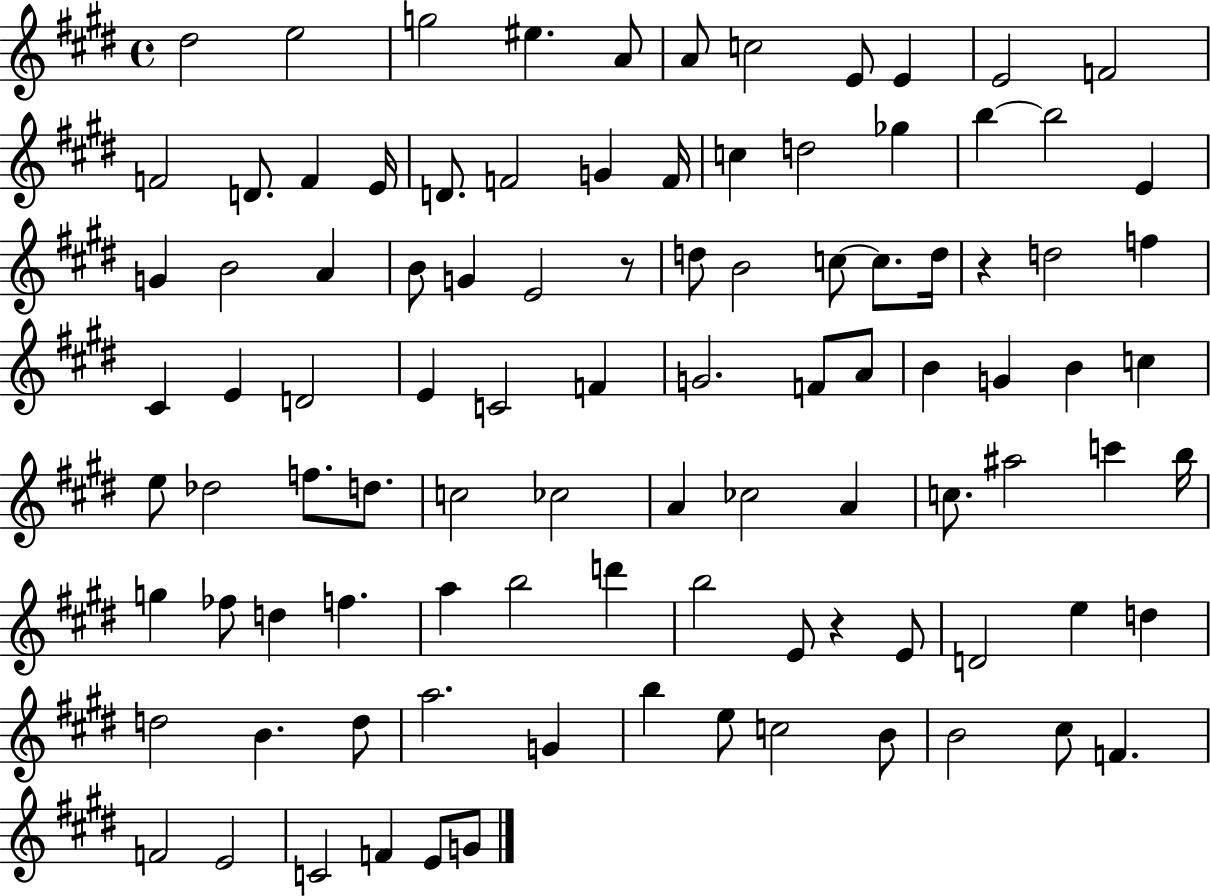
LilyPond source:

{
  \clef treble
  \time 4/4
  \defaultTimeSignature
  \key e \major
  dis''2 e''2 | g''2 eis''4. a'8 | a'8 c''2 e'8 e'4 | e'2 f'2 | \break f'2 d'8. f'4 e'16 | d'8. f'2 g'4 f'16 | c''4 d''2 ges''4 | b''4~ b''2 e'4 | \break g'4 b'2 a'4 | b'8 g'4 e'2 r8 | d''8 b'2 c''8~ c''8. d''16 | r4 d''2 f''4 | \break cis'4 e'4 d'2 | e'4 c'2 f'4 | g'2. f'8 a'8 | b'4 g'4 b'4 c''4 | \break e''8 des''2 f''8. d''8. | c''2 ces''2 | a'4 ces''2 a'4 | c''8. ais''2 c'''4 b''16 | \break g''4 fes''8 d''4 f''4. | a''4 b''2 d'''4 | b''2 e'8 r4 e'8 | d'2 e''4 d''4 | \break d''2 b'4. d''8 | a''2. g'4 | b''4 e''8 c''2 b'8 | b'2 cis''8 f'4. | \break f'2 e'2 | c'2 f'4 e'8 g'8 | \bar "|."
}